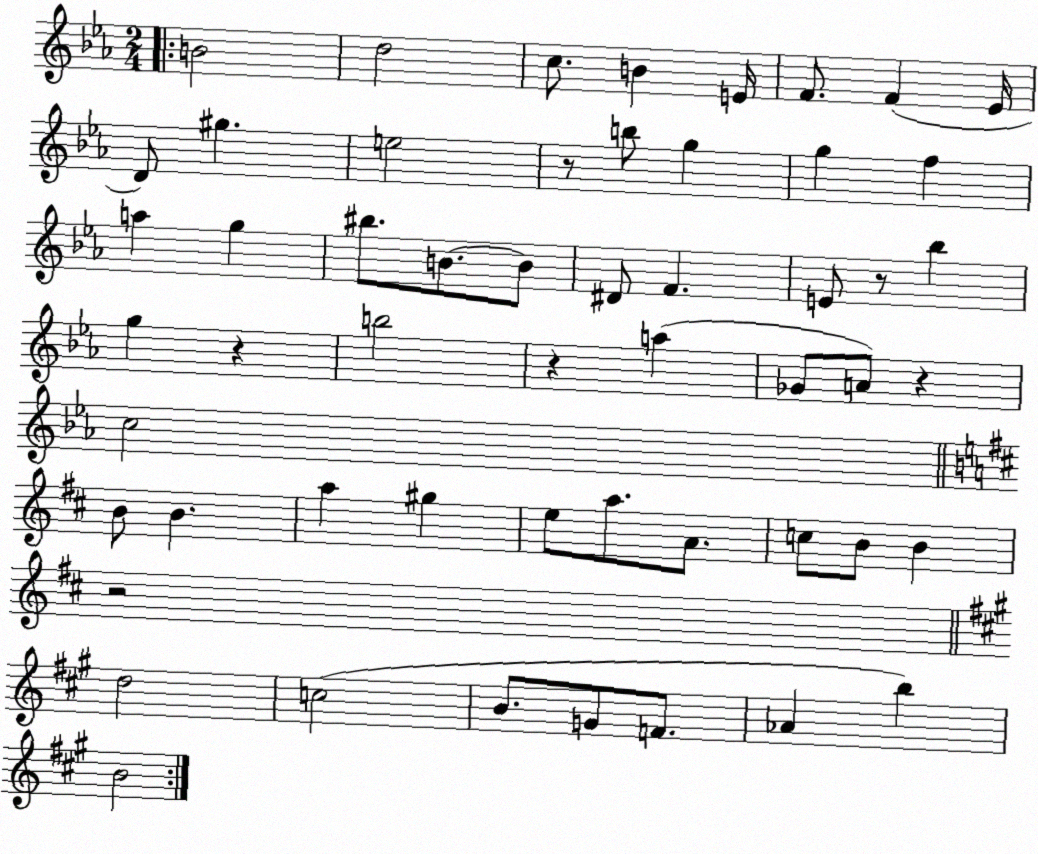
X:1
T:
M:2/4
L:1/8
K:Eb
|: =B4 | d4 | c3/2 =B2 =E/2 | F3/2 (F2 E/2 |
D) ^g3 | =e4 | z =b g2 | g2 f2 |
=a2 g2 | ^b3/2 =B3/2- =B | ^D F3 | =E z b2 |
g2 z2 | =b4 | z2 (=a2 | _G =A) z2 |
c4 ||
K:Bm
B B3 | a2 ^g2 | e a3/2 A3/2 | =c B B2 |
z4 ||
K:A
d4 | (=c4 | B3/2 =G =F3/2 | _A2 b2) |
B4 :|